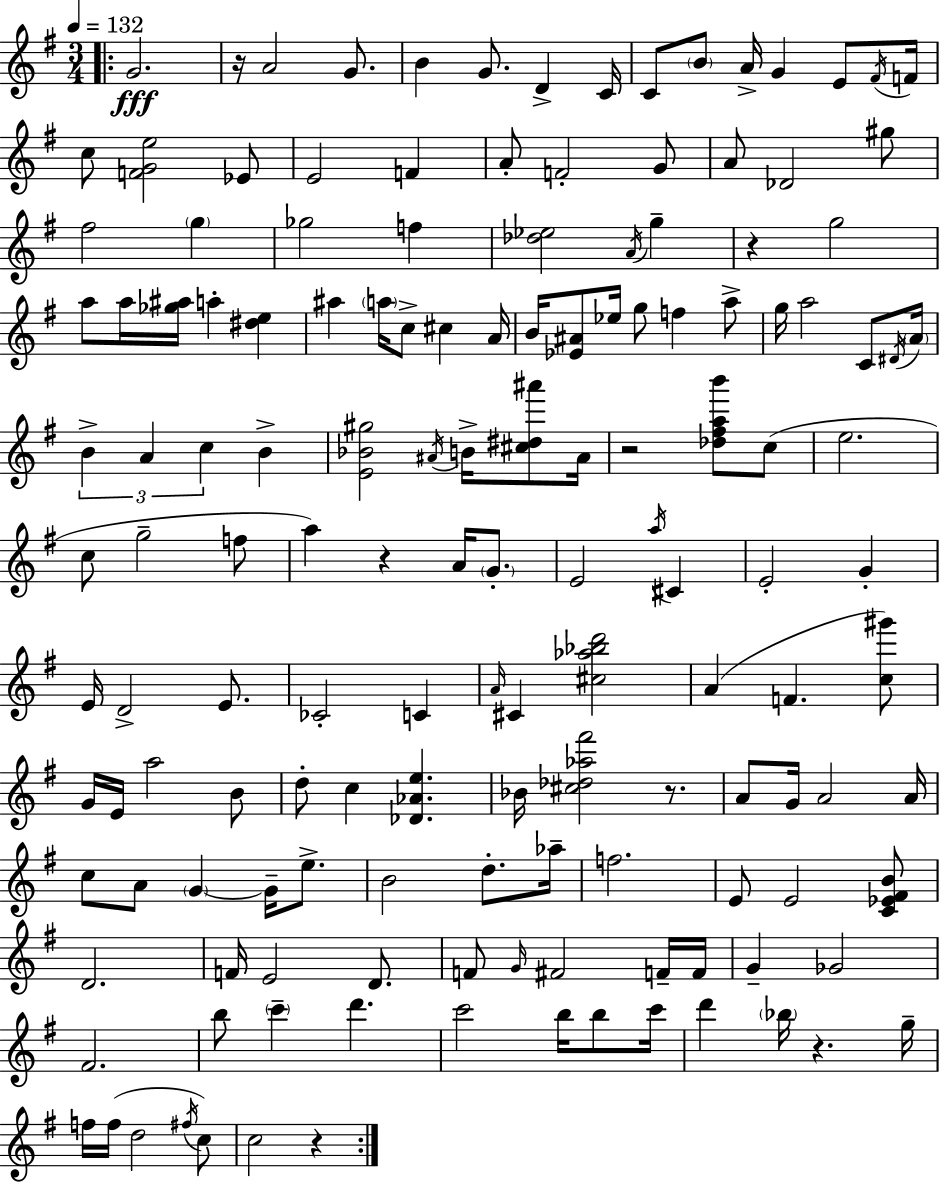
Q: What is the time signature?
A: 3/4